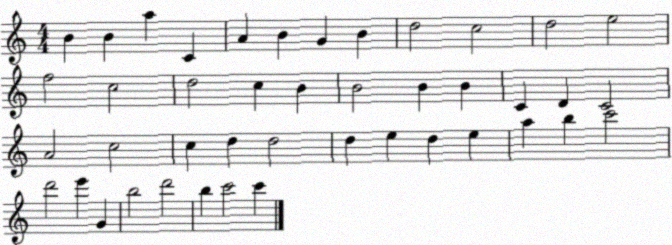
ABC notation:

X:1
T:
M:4/4
L:1/8
K:C
B2 B2 a2 C2 | A2 B2 G2 B2 | d4 c4 | d4 e4 |
f4 c4 | d4 c2 B2 | B4 B2 B2 | C2 D2 C4 |
A4 c4 | c2 d2 d4 | d2 e2 d2 e2 | a2 b2 c'4 |
d'4 e'2 G2 | b4 d'4 | b2 c'4 c'2 |]